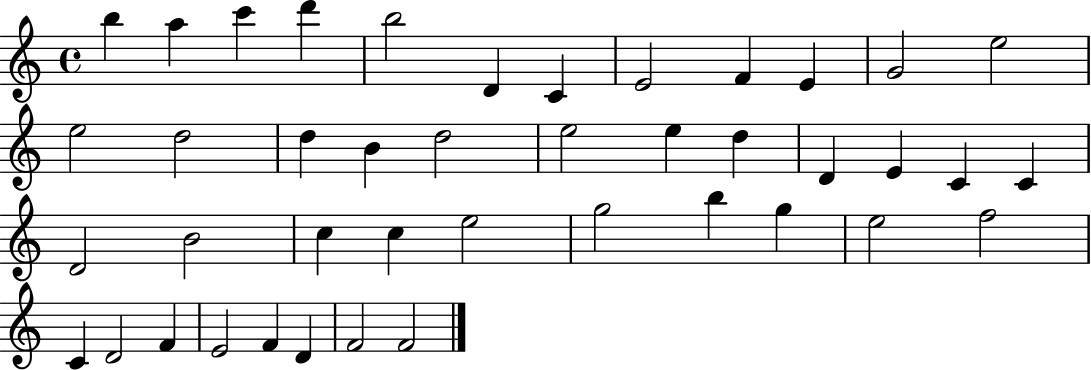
X:1
T:
M:C
L:1/8
K:C
b2 a2 c'2 d'2 | b4 D2 C2 | E4 F2 E2 | G4 e4 |
e4 d4 | d2 B2 d4 | e4 e2 d2 | D2 E2 C2 C2 |
D4 B4 | c2 c2 e4 | g4 b2 g2 | e4 f4 |
C2 D4 F2 | E4 F2 D2 | F4 F4 |]